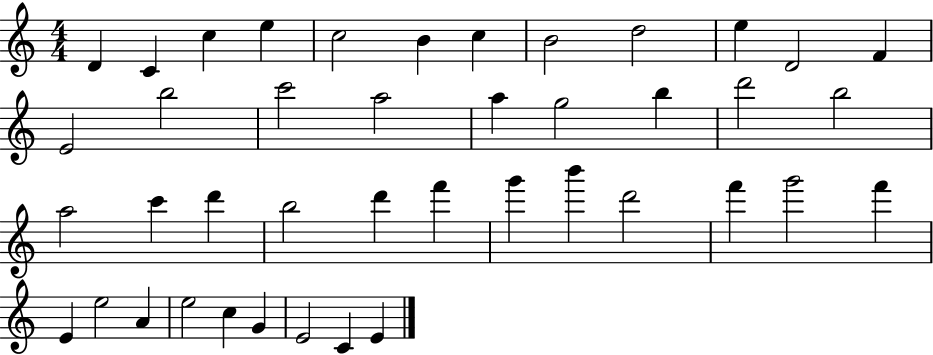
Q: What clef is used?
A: treble